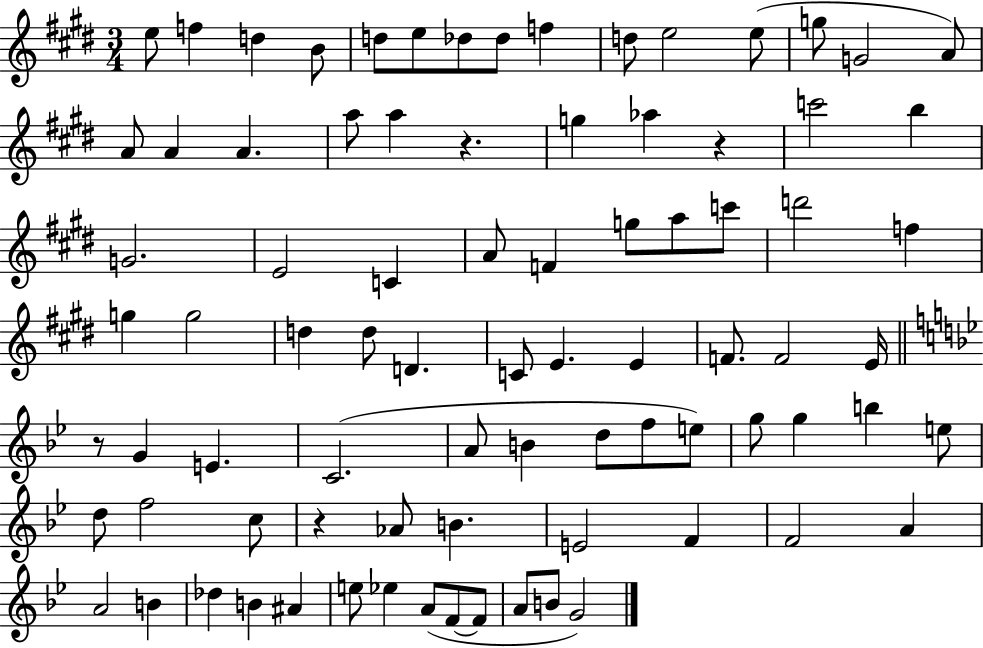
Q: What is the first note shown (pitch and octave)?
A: E5